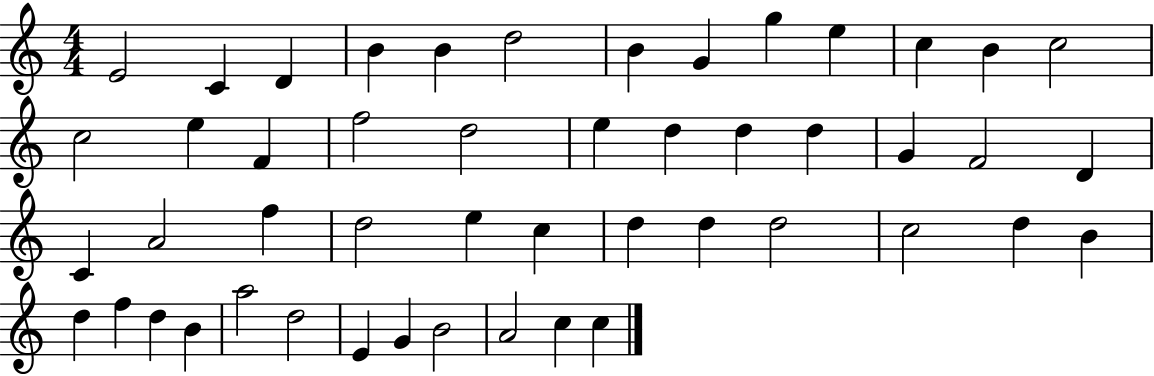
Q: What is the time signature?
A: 4/4